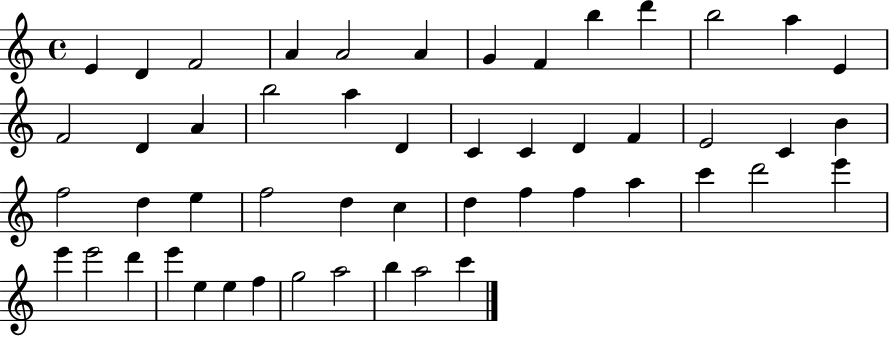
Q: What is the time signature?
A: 4/4